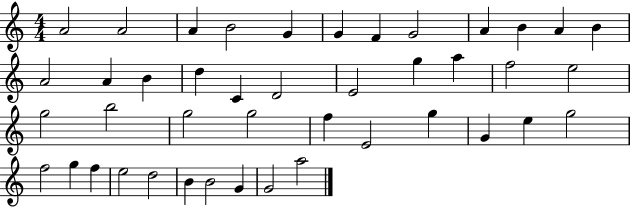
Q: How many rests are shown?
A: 0